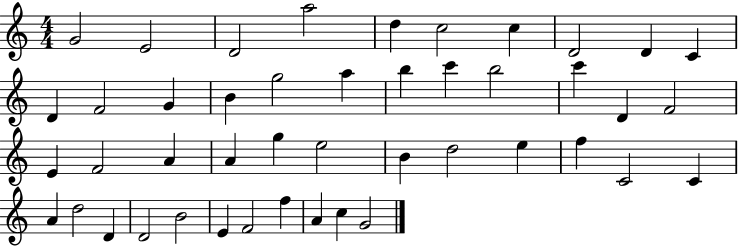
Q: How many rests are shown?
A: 0